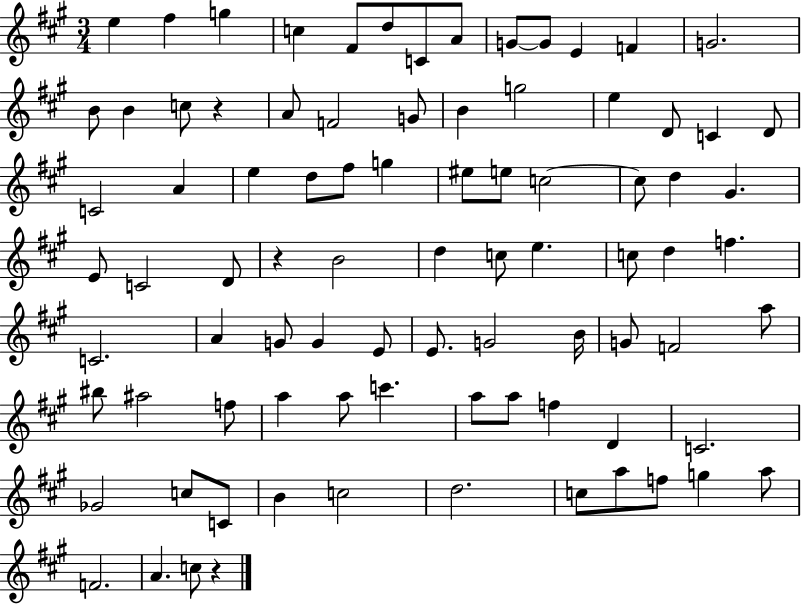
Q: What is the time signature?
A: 3/4